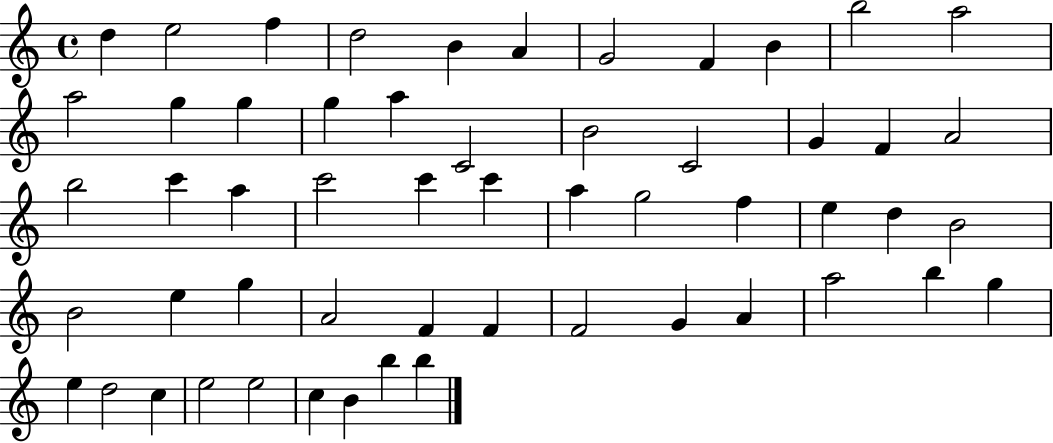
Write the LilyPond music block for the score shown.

{
  \clef treble
  \time 4/4
  \defaultTimeSignature
  \key c \major
  d''4 e''2 f''4 | d''2 b'4 a'4 | g'2 f'4 b'4 | b''2 a''2 | \break a''2 g''4 g''4 | g''4 a''4 c'2 | b'2 c'2 | g'4 f'4 a'2 | \break b''2 c'''4 a''4 | c'''2 c'''4 c'''4 | a''4 g''2 f''4 | e''4 d''4 b'2 | \break b'2 e''4 g''4 | a'2 f'4 f'4 | f'2 g'4 a'4 | a''2 b''4 g''4 | \break e''4 d''2 c''4 | e''2 e''2 | c''4 b'4 b''4 b''4 | \bar "|."
}